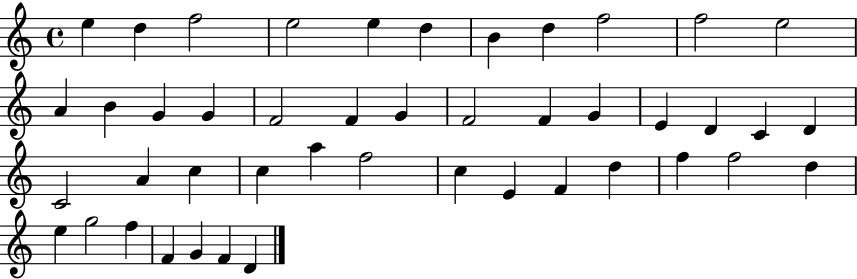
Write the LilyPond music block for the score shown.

{
  \clef treble
  \time 4/4
  \defaultTimeSignature
  \key c \major
  e''4 d''4 f''2 | e''2 e''4 d''4 | b'4 d''4 f''2 | f''2 e''2 | \break a'4 b'4 g'4 g'4 | f'2 f'4 g'4 | f'2 f'4 g'4 | e'4 d'4 c'4 d'4 | \break c'2 a'4 c''4 | c''4 a''4 f''2 | c''4 e'4 f'4 d''4 | f''4 f''2 d''4 | \break e''4 g''2 f''4 | f'4 g'4 f'4 d'4 | \bar "|."
}